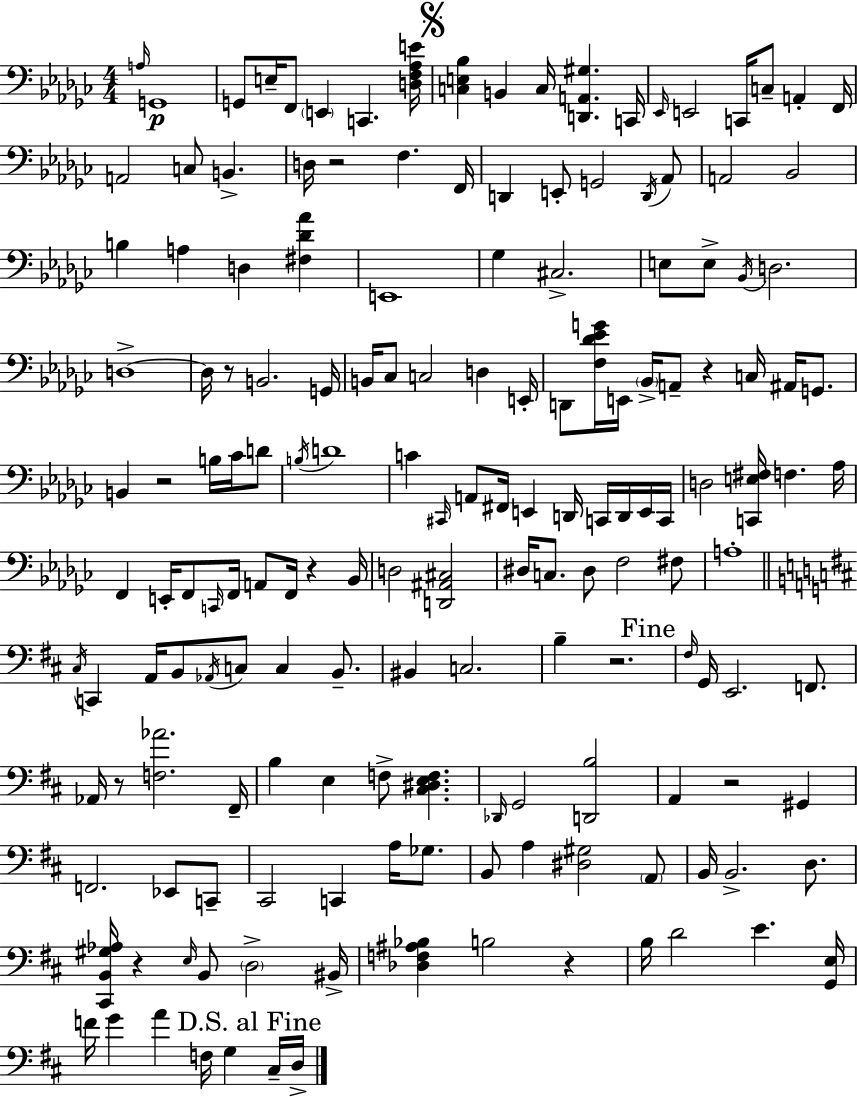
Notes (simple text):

{A3/s} G2/w G2/e E3/s F2/e E2/q C2/q. [D3,F3,Ab3,E4]/s [C3,E3,Bb3]/q B2/q C3/s [D2,A2,G#3]/q. C2/s {Eb2/s} E2/h C2/s C3/e A2/q F2/s A2/h C3/e B2/q. D3/s R/h F3/q. F2/s D2/q E2/e G2/h {D2/s} Ab2/e A2/h Bb2/h B3/q A3/q D3/q [F#3,Db4,Ab4]/q E2/w Gb3/q C#3/h. E3/e E3/e {Bb2/s} D3/h. D3/w D3/s R/e B2/h. G2/s B2/s Cb3/e C3/h D3/q E2/s D2/e [F3,Db4,Eb4,G4]/s E2/s Bb2/s A2/e R/q C3/s A#2/s G2/e. B2/q R/h B3/s Cb4/s D4/e {B3/s} D4/w C4/q {C#2/s} A2/e F#2/s E2/q D2/s C2/s D2/s E2/s C2/s D3/h [C2,E3,F#3]/s F3/q. Ab3/s F2/q E2/s F2/e {C2/s} F2/s A2/e F2/s R/q Bb2/s D3/h [D2,A#2,C#3]/h D#3/s C3/e. D#3/e F3/h F#3/e A3/w {C#3/s} C2/q A2/s B2/e {Ab2/s} C3/e C3/q B2/e. B#2/q C3/h. B3/q R/h. {F#3/s} G2/s E2/h. F2/e. Ab2/s R/e [F3,Ab4]/h. F#2/s B3/q E3/q F3/e [C#3,D#3,E3,F3]/q. {Db2/s} G2/h [D2,B3]/h A2/q R/h G#2/q F2/h. Eb2/e C2/e C#2/h C2/q A3/s Gb3/e. B2/e A3/q [D#3,G#3]/h A2/e B2/s B2/h. D3/e. [C#2,B2,G#3,Ab3]/s R/q {E3/s} B2/e D3/h B#2/s [Db3,F3,A#3,Bb3]/q B3/h R/q B3/s D4/h E4/q. [G2,E3]/s F4/s G4/q A4/q F3/s G3/q C#3/s D3/s